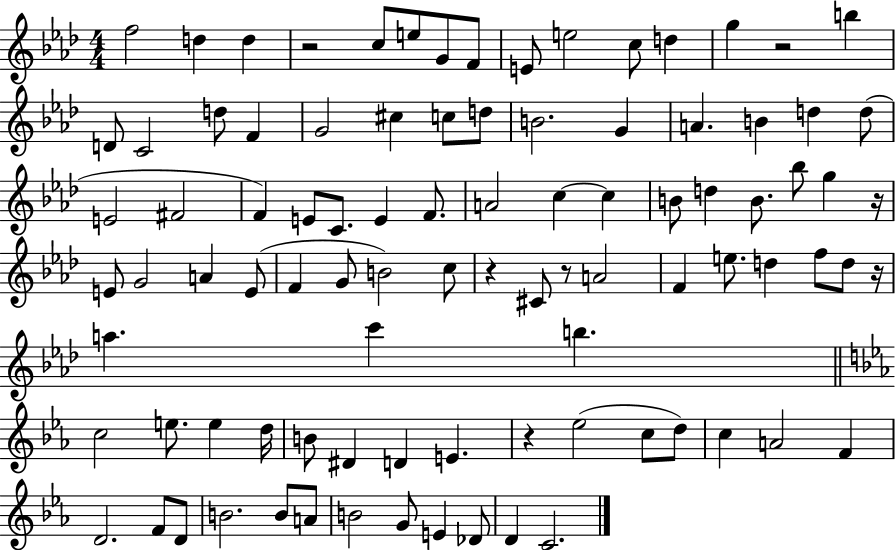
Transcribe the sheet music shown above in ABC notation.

X:1
T:
M:4/4
L:1/8
K:Ab
f4 =d2 =d2 | z4 c =e G F | =E =e4 c =d2 | g2 z4 =b2 |
=D C4 =d F2 | G4 ^c2 =c =d | =B6 G2 | =A3 =B2 =d2 (=d |
=E4 ^F4 | F2) =E C3/2 =E2 F3/2 | =A4 c2- c2 | =B =d2 =B3/2 _b g2 z/2 |
=E G4 =A2 (=E | F2 G =B4) c | z2 ^C z =A4 | F2 =e3/2 =d2 f =d z/2 |
=a3 c'2 =b3 ||
K:Cm
c4 =e3/2 =e2 d/2 | =B ^D2 =D2 =E3 | z2 (e4 c d) | c2 =A4 F2 |
D6 F D | =B6 =B =A | =B4 G =E2 _D | D2 C6 |]